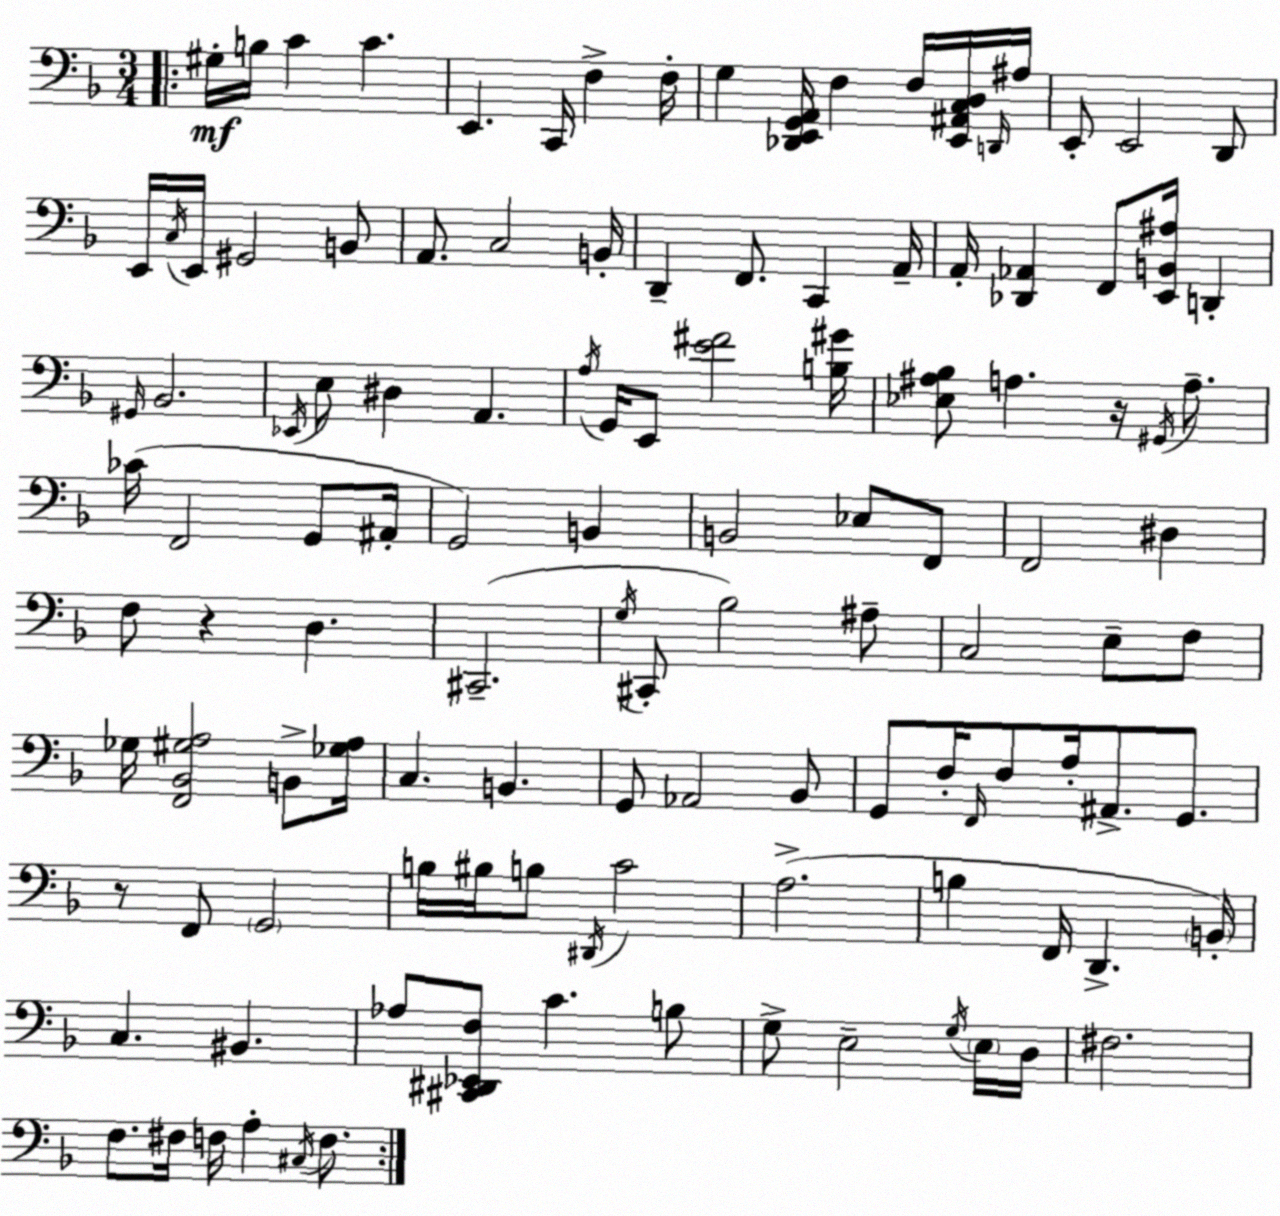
X:1
T:
M:3/4
L:1/8
K:Dm clef=bass
|: !mf!.^G,/2 =B,/2 C2 C3 | E,,3 C,,/2 !accent!F,2 .F,/2 | G,2 [_D,,E,,G,,A,,]/2 F,2 F,/2 [E,,^A,,C,=D,]/2 {=D,,/2} ^A,/2 | .E,, E,,4 D,, |
E,,/2 {/C,/2} E,,/2 ^G,,4 =B,, | A,,3/2 C,4 .=B,,/2 | !tenuto!D,,2 F,,3/2 C,,2 !tenuto!A,,/2 | .A,,/2 [_D,,_A,,]2 F,, [E,,=B,,^A,]/2 .=D,,2 |
{^G,,/2} B,,6 | {/_E,,/2} =E, ^D,2 A,,3 | {/A,/2} G,,/2 E,, [E^F]4 [=B,^G]/2 | [_E,^A,B,] =A,3 z/2 {/^G,,/2} !tenuto!=A,3/2 |
(_C/2 F,,4 G,, .^A,,/2 | G,,4) =B,,2 | =B,,4 _E, F,, | F,,4 ^D,2 |
F, z2 D,3 | (!tenuto!^C,,6 | {/G,/2} .^C,, B,4) !tenuto!^A, | C,4 !tenuto!E, F, |
_G,/2 [F,,B,,^G,A,]4 !accent!=B,, [_G,A,]/2 | C,3 =B,,3 | G,, _A,,4 B,, | G,, .F,/2 {F,,/2} F, .A,/2 !accent!^A,,3/2 G,,3/2 |
z F,, G,,4 | =B,/2 ^B,/2 =B, {/^D,,/2} C4 | (!accent!A,6 | =B,2 F,,/2 !accent!D,,3 .=B,,/2) |
C,3 ^B,,3 | _A, [^C,,^D,,_E,,F,] =C3 =B, | !accent!G, !tenuto!E,4 {/G,/2} E,/2 D,/2 | ^F,6 |
F,3/2 ^F,/2 =F,/2 .A,2 {/^C,/2} =F,3/2 :|